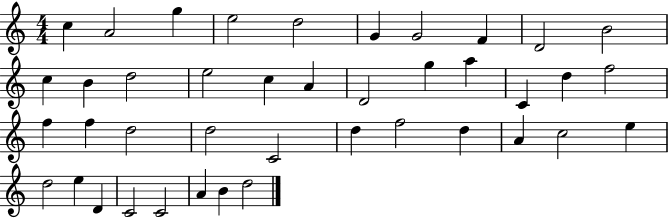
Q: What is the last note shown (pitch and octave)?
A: D5